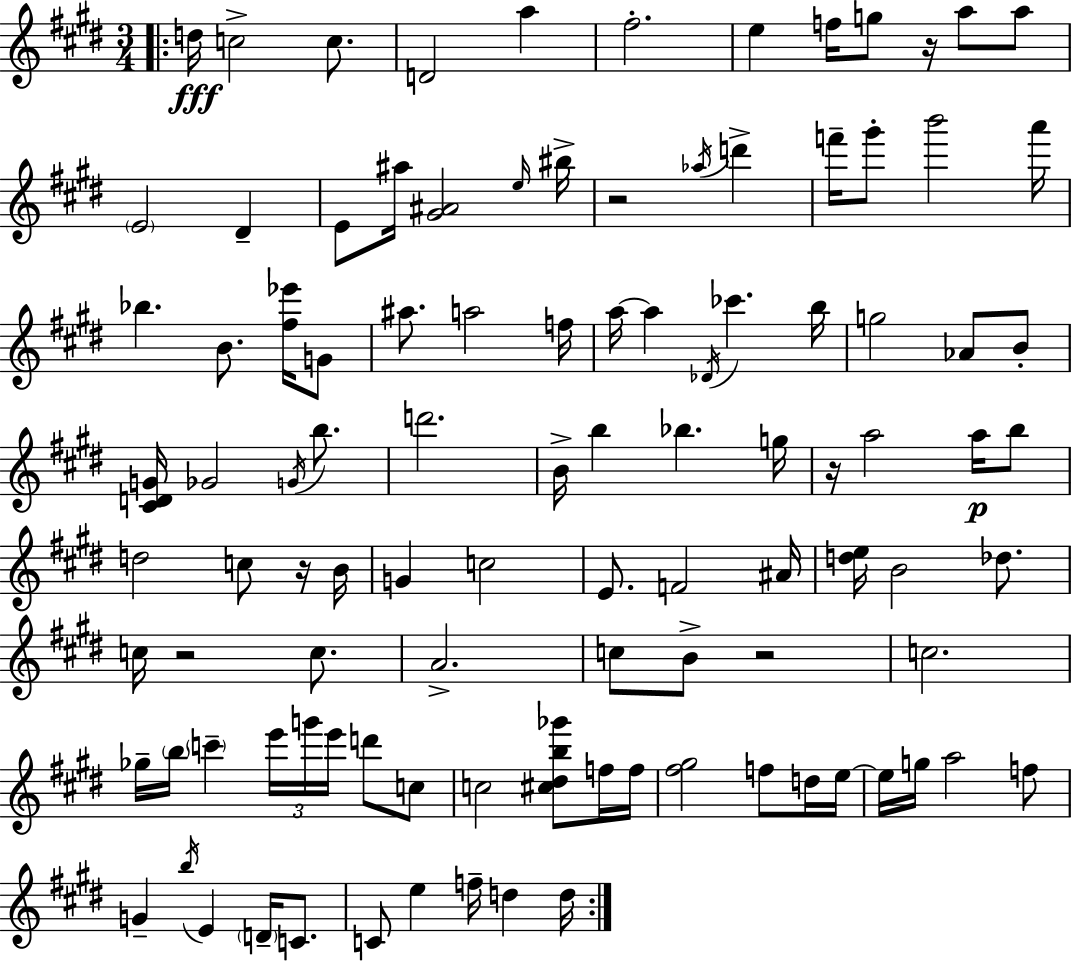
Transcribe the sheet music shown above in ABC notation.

X:1
T:
M:3/4
L:1/8
K:E
|: !fff!=d/2 !accent!=c4 =c3/2 | =D4 a2 | .f6 | e2 =f/2 =g z/2 a a |
E4 !tenuto!D2 | E ^a/2 [G^A]4 {e/2} !accent!^b/2 | z4 {/_a/2} !accent!=d'2 | !tenuto!=f'/2 .g' b'4 a'/2 |
_b3 =B3/2 [f_e']/2 =G | ^a3/2 =a4 =f/2 | a/2- a2 {/_D/2} _c'3 b/2 | =g4 _A .B |
[C=D=G]/2 _G4 {/=G/2} b3/2 | =d'6 | !accent!B/2 b2 _b3 =g/2 | z/2 a4 !p!a/2 b |
=d4 =c z/2 B/2 | =G2 =c4 | E3/2 =F4 ^A/2 | [=de]/2 B4 _d3/2 |
=c/2 z4 =c3/2 | !accent!A6 | =c !accent!B z4 | =c6 |
!tenuto!_g/2 b/2 !tenuto!=c'2 (3e'/2 =g'/2 e'/2 =d' =c | =c4 [^cdb_g'] =f/2 =f/2 | [fg]4 =f =d/2 e/2- | e/2 =g/2 a4 =f |
!tenuto!=G2 {/b/2} E2 !tenuto!=D/2 =C3/2 | =C e2 !tenuto!=f/2 =d2 =d/2 :|